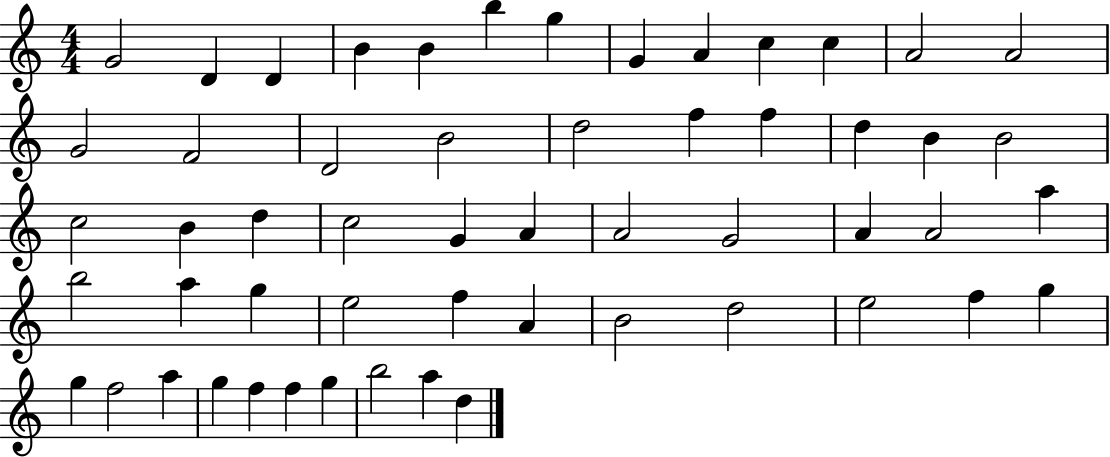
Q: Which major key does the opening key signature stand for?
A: C major